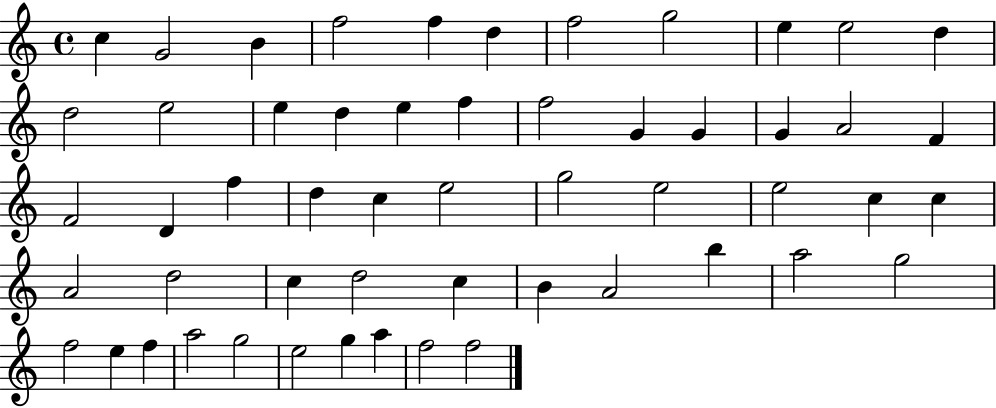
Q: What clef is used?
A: treble